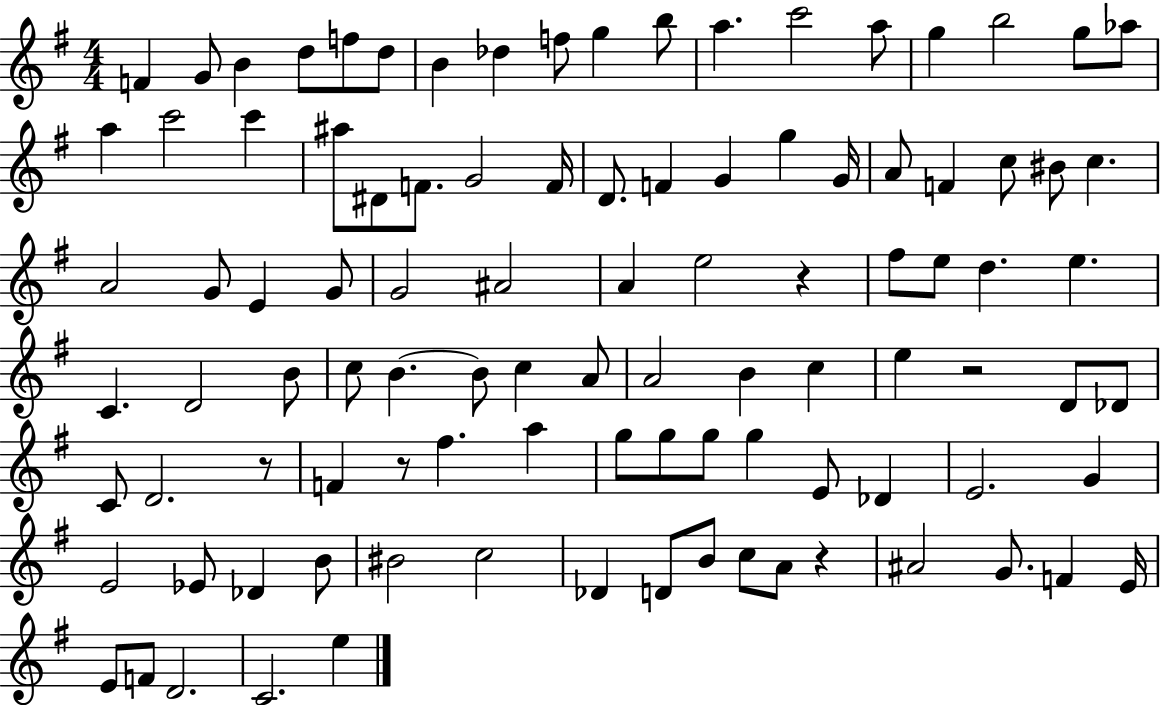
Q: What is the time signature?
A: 4/4